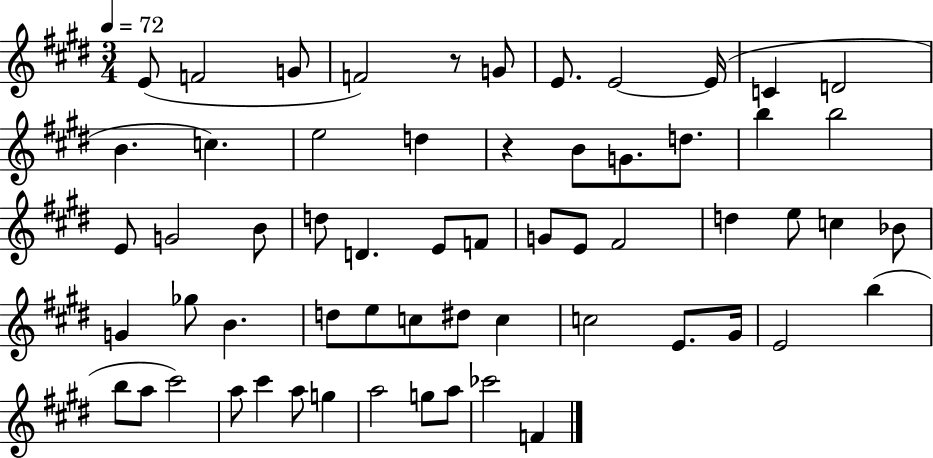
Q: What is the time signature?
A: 3/4